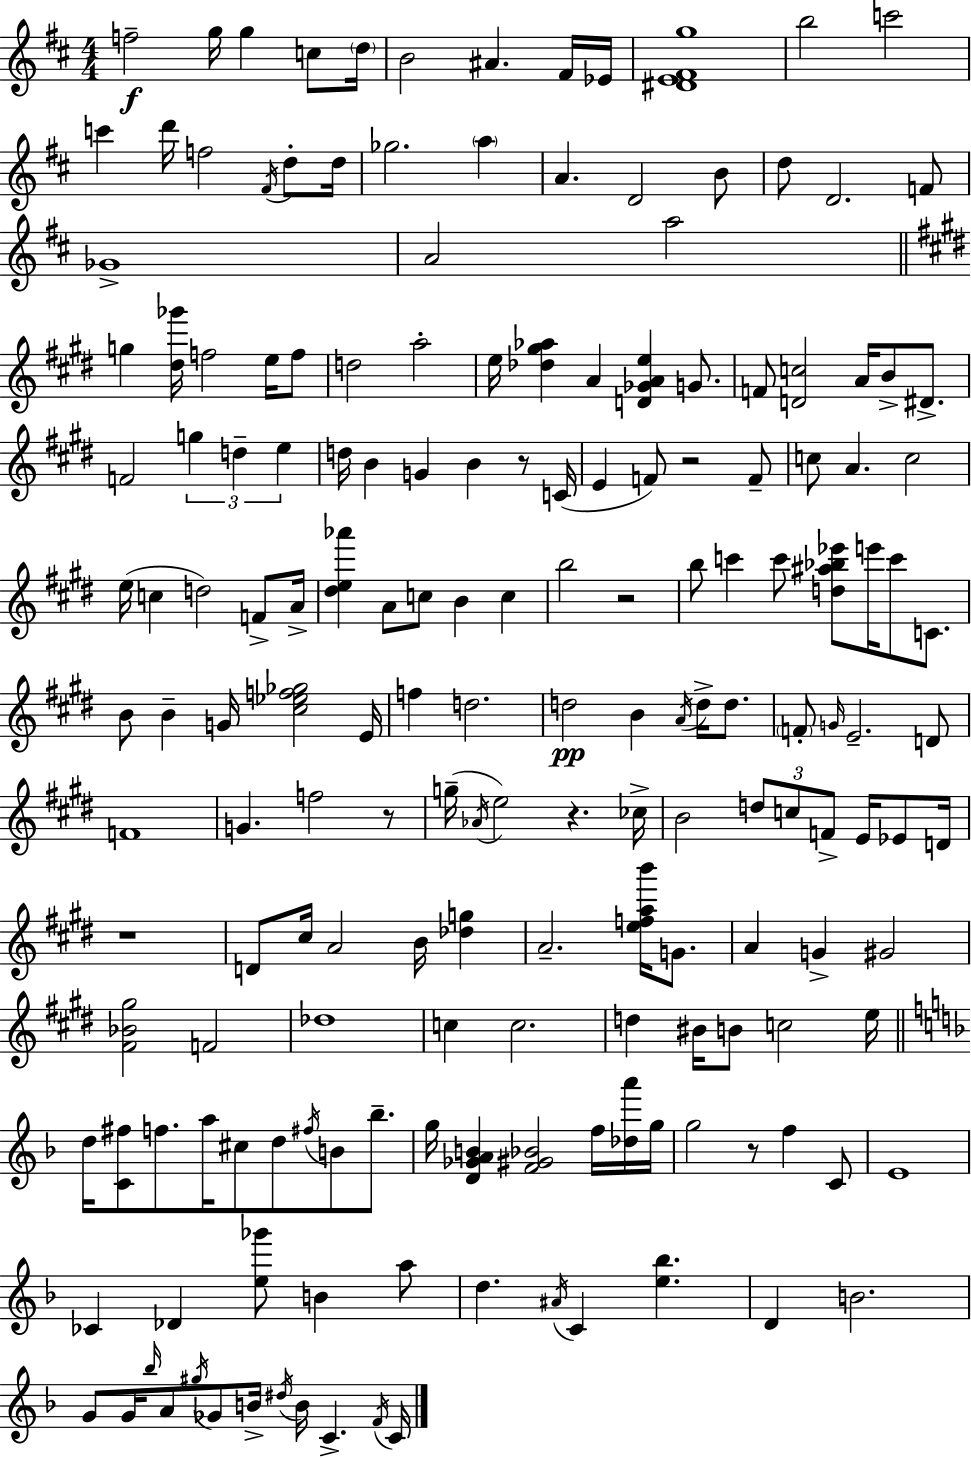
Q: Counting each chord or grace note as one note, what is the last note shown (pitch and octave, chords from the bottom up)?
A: C4